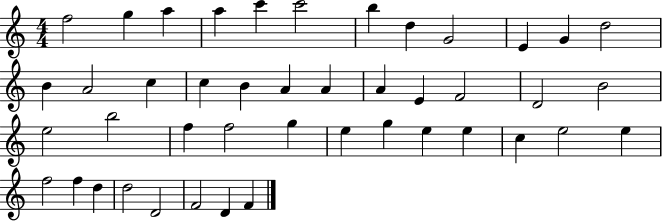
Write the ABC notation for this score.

X:1
T:
M:4/4
L:1/8
K:C
f4 g2 a2 | a2 c'2 c'4 | b2 d2 G4 | E2 G2 d4 |
B2 A4 c2 | c2 B2 A2 A2 | A2 E2 F4 | D4 B4 |
e4 b4 | f2 f4 g2 | e2 g2 e2 e2 | c2 e4 e2 |
f4 f2 d2 | d4 D4 | F4 D2 F2 |]